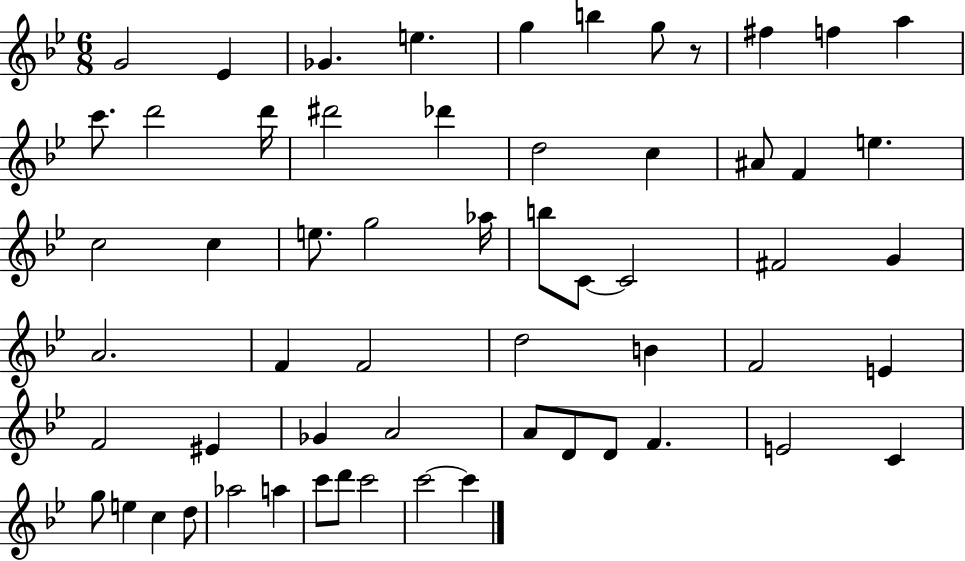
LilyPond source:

{
  \clef treble
  \numericTimeSignature
  \time 6/8
  \key bes \major
  g'2 ees'4 | ges'4. e''4. | g''4 b''4 g''8 r8 | fis''4 f''4 a''4 | \break c'''8. d'''2 d'''16 | dis'''2 des'''4 | d''2 c''4 | ais'8 f'4 e''4. | \break c''2 c''4 | e''8. g''2 aes''16 | b''8 c'8~ c'2 | fis'2 g'4 | \break a'2. | f'4 f'2 | d''2 b'4 | f'2 e'4 | \break f'2 eis'4 | ges'4 a'2 | a'8 d'8 d'8 f'4. | e'2 c'4 | \break g''8 e''4 c''4 d''8 | aes''2 a''4 | c'''8 d'''8 c'''2 | c'''2~ c'''4 | \break \bar "|."
}